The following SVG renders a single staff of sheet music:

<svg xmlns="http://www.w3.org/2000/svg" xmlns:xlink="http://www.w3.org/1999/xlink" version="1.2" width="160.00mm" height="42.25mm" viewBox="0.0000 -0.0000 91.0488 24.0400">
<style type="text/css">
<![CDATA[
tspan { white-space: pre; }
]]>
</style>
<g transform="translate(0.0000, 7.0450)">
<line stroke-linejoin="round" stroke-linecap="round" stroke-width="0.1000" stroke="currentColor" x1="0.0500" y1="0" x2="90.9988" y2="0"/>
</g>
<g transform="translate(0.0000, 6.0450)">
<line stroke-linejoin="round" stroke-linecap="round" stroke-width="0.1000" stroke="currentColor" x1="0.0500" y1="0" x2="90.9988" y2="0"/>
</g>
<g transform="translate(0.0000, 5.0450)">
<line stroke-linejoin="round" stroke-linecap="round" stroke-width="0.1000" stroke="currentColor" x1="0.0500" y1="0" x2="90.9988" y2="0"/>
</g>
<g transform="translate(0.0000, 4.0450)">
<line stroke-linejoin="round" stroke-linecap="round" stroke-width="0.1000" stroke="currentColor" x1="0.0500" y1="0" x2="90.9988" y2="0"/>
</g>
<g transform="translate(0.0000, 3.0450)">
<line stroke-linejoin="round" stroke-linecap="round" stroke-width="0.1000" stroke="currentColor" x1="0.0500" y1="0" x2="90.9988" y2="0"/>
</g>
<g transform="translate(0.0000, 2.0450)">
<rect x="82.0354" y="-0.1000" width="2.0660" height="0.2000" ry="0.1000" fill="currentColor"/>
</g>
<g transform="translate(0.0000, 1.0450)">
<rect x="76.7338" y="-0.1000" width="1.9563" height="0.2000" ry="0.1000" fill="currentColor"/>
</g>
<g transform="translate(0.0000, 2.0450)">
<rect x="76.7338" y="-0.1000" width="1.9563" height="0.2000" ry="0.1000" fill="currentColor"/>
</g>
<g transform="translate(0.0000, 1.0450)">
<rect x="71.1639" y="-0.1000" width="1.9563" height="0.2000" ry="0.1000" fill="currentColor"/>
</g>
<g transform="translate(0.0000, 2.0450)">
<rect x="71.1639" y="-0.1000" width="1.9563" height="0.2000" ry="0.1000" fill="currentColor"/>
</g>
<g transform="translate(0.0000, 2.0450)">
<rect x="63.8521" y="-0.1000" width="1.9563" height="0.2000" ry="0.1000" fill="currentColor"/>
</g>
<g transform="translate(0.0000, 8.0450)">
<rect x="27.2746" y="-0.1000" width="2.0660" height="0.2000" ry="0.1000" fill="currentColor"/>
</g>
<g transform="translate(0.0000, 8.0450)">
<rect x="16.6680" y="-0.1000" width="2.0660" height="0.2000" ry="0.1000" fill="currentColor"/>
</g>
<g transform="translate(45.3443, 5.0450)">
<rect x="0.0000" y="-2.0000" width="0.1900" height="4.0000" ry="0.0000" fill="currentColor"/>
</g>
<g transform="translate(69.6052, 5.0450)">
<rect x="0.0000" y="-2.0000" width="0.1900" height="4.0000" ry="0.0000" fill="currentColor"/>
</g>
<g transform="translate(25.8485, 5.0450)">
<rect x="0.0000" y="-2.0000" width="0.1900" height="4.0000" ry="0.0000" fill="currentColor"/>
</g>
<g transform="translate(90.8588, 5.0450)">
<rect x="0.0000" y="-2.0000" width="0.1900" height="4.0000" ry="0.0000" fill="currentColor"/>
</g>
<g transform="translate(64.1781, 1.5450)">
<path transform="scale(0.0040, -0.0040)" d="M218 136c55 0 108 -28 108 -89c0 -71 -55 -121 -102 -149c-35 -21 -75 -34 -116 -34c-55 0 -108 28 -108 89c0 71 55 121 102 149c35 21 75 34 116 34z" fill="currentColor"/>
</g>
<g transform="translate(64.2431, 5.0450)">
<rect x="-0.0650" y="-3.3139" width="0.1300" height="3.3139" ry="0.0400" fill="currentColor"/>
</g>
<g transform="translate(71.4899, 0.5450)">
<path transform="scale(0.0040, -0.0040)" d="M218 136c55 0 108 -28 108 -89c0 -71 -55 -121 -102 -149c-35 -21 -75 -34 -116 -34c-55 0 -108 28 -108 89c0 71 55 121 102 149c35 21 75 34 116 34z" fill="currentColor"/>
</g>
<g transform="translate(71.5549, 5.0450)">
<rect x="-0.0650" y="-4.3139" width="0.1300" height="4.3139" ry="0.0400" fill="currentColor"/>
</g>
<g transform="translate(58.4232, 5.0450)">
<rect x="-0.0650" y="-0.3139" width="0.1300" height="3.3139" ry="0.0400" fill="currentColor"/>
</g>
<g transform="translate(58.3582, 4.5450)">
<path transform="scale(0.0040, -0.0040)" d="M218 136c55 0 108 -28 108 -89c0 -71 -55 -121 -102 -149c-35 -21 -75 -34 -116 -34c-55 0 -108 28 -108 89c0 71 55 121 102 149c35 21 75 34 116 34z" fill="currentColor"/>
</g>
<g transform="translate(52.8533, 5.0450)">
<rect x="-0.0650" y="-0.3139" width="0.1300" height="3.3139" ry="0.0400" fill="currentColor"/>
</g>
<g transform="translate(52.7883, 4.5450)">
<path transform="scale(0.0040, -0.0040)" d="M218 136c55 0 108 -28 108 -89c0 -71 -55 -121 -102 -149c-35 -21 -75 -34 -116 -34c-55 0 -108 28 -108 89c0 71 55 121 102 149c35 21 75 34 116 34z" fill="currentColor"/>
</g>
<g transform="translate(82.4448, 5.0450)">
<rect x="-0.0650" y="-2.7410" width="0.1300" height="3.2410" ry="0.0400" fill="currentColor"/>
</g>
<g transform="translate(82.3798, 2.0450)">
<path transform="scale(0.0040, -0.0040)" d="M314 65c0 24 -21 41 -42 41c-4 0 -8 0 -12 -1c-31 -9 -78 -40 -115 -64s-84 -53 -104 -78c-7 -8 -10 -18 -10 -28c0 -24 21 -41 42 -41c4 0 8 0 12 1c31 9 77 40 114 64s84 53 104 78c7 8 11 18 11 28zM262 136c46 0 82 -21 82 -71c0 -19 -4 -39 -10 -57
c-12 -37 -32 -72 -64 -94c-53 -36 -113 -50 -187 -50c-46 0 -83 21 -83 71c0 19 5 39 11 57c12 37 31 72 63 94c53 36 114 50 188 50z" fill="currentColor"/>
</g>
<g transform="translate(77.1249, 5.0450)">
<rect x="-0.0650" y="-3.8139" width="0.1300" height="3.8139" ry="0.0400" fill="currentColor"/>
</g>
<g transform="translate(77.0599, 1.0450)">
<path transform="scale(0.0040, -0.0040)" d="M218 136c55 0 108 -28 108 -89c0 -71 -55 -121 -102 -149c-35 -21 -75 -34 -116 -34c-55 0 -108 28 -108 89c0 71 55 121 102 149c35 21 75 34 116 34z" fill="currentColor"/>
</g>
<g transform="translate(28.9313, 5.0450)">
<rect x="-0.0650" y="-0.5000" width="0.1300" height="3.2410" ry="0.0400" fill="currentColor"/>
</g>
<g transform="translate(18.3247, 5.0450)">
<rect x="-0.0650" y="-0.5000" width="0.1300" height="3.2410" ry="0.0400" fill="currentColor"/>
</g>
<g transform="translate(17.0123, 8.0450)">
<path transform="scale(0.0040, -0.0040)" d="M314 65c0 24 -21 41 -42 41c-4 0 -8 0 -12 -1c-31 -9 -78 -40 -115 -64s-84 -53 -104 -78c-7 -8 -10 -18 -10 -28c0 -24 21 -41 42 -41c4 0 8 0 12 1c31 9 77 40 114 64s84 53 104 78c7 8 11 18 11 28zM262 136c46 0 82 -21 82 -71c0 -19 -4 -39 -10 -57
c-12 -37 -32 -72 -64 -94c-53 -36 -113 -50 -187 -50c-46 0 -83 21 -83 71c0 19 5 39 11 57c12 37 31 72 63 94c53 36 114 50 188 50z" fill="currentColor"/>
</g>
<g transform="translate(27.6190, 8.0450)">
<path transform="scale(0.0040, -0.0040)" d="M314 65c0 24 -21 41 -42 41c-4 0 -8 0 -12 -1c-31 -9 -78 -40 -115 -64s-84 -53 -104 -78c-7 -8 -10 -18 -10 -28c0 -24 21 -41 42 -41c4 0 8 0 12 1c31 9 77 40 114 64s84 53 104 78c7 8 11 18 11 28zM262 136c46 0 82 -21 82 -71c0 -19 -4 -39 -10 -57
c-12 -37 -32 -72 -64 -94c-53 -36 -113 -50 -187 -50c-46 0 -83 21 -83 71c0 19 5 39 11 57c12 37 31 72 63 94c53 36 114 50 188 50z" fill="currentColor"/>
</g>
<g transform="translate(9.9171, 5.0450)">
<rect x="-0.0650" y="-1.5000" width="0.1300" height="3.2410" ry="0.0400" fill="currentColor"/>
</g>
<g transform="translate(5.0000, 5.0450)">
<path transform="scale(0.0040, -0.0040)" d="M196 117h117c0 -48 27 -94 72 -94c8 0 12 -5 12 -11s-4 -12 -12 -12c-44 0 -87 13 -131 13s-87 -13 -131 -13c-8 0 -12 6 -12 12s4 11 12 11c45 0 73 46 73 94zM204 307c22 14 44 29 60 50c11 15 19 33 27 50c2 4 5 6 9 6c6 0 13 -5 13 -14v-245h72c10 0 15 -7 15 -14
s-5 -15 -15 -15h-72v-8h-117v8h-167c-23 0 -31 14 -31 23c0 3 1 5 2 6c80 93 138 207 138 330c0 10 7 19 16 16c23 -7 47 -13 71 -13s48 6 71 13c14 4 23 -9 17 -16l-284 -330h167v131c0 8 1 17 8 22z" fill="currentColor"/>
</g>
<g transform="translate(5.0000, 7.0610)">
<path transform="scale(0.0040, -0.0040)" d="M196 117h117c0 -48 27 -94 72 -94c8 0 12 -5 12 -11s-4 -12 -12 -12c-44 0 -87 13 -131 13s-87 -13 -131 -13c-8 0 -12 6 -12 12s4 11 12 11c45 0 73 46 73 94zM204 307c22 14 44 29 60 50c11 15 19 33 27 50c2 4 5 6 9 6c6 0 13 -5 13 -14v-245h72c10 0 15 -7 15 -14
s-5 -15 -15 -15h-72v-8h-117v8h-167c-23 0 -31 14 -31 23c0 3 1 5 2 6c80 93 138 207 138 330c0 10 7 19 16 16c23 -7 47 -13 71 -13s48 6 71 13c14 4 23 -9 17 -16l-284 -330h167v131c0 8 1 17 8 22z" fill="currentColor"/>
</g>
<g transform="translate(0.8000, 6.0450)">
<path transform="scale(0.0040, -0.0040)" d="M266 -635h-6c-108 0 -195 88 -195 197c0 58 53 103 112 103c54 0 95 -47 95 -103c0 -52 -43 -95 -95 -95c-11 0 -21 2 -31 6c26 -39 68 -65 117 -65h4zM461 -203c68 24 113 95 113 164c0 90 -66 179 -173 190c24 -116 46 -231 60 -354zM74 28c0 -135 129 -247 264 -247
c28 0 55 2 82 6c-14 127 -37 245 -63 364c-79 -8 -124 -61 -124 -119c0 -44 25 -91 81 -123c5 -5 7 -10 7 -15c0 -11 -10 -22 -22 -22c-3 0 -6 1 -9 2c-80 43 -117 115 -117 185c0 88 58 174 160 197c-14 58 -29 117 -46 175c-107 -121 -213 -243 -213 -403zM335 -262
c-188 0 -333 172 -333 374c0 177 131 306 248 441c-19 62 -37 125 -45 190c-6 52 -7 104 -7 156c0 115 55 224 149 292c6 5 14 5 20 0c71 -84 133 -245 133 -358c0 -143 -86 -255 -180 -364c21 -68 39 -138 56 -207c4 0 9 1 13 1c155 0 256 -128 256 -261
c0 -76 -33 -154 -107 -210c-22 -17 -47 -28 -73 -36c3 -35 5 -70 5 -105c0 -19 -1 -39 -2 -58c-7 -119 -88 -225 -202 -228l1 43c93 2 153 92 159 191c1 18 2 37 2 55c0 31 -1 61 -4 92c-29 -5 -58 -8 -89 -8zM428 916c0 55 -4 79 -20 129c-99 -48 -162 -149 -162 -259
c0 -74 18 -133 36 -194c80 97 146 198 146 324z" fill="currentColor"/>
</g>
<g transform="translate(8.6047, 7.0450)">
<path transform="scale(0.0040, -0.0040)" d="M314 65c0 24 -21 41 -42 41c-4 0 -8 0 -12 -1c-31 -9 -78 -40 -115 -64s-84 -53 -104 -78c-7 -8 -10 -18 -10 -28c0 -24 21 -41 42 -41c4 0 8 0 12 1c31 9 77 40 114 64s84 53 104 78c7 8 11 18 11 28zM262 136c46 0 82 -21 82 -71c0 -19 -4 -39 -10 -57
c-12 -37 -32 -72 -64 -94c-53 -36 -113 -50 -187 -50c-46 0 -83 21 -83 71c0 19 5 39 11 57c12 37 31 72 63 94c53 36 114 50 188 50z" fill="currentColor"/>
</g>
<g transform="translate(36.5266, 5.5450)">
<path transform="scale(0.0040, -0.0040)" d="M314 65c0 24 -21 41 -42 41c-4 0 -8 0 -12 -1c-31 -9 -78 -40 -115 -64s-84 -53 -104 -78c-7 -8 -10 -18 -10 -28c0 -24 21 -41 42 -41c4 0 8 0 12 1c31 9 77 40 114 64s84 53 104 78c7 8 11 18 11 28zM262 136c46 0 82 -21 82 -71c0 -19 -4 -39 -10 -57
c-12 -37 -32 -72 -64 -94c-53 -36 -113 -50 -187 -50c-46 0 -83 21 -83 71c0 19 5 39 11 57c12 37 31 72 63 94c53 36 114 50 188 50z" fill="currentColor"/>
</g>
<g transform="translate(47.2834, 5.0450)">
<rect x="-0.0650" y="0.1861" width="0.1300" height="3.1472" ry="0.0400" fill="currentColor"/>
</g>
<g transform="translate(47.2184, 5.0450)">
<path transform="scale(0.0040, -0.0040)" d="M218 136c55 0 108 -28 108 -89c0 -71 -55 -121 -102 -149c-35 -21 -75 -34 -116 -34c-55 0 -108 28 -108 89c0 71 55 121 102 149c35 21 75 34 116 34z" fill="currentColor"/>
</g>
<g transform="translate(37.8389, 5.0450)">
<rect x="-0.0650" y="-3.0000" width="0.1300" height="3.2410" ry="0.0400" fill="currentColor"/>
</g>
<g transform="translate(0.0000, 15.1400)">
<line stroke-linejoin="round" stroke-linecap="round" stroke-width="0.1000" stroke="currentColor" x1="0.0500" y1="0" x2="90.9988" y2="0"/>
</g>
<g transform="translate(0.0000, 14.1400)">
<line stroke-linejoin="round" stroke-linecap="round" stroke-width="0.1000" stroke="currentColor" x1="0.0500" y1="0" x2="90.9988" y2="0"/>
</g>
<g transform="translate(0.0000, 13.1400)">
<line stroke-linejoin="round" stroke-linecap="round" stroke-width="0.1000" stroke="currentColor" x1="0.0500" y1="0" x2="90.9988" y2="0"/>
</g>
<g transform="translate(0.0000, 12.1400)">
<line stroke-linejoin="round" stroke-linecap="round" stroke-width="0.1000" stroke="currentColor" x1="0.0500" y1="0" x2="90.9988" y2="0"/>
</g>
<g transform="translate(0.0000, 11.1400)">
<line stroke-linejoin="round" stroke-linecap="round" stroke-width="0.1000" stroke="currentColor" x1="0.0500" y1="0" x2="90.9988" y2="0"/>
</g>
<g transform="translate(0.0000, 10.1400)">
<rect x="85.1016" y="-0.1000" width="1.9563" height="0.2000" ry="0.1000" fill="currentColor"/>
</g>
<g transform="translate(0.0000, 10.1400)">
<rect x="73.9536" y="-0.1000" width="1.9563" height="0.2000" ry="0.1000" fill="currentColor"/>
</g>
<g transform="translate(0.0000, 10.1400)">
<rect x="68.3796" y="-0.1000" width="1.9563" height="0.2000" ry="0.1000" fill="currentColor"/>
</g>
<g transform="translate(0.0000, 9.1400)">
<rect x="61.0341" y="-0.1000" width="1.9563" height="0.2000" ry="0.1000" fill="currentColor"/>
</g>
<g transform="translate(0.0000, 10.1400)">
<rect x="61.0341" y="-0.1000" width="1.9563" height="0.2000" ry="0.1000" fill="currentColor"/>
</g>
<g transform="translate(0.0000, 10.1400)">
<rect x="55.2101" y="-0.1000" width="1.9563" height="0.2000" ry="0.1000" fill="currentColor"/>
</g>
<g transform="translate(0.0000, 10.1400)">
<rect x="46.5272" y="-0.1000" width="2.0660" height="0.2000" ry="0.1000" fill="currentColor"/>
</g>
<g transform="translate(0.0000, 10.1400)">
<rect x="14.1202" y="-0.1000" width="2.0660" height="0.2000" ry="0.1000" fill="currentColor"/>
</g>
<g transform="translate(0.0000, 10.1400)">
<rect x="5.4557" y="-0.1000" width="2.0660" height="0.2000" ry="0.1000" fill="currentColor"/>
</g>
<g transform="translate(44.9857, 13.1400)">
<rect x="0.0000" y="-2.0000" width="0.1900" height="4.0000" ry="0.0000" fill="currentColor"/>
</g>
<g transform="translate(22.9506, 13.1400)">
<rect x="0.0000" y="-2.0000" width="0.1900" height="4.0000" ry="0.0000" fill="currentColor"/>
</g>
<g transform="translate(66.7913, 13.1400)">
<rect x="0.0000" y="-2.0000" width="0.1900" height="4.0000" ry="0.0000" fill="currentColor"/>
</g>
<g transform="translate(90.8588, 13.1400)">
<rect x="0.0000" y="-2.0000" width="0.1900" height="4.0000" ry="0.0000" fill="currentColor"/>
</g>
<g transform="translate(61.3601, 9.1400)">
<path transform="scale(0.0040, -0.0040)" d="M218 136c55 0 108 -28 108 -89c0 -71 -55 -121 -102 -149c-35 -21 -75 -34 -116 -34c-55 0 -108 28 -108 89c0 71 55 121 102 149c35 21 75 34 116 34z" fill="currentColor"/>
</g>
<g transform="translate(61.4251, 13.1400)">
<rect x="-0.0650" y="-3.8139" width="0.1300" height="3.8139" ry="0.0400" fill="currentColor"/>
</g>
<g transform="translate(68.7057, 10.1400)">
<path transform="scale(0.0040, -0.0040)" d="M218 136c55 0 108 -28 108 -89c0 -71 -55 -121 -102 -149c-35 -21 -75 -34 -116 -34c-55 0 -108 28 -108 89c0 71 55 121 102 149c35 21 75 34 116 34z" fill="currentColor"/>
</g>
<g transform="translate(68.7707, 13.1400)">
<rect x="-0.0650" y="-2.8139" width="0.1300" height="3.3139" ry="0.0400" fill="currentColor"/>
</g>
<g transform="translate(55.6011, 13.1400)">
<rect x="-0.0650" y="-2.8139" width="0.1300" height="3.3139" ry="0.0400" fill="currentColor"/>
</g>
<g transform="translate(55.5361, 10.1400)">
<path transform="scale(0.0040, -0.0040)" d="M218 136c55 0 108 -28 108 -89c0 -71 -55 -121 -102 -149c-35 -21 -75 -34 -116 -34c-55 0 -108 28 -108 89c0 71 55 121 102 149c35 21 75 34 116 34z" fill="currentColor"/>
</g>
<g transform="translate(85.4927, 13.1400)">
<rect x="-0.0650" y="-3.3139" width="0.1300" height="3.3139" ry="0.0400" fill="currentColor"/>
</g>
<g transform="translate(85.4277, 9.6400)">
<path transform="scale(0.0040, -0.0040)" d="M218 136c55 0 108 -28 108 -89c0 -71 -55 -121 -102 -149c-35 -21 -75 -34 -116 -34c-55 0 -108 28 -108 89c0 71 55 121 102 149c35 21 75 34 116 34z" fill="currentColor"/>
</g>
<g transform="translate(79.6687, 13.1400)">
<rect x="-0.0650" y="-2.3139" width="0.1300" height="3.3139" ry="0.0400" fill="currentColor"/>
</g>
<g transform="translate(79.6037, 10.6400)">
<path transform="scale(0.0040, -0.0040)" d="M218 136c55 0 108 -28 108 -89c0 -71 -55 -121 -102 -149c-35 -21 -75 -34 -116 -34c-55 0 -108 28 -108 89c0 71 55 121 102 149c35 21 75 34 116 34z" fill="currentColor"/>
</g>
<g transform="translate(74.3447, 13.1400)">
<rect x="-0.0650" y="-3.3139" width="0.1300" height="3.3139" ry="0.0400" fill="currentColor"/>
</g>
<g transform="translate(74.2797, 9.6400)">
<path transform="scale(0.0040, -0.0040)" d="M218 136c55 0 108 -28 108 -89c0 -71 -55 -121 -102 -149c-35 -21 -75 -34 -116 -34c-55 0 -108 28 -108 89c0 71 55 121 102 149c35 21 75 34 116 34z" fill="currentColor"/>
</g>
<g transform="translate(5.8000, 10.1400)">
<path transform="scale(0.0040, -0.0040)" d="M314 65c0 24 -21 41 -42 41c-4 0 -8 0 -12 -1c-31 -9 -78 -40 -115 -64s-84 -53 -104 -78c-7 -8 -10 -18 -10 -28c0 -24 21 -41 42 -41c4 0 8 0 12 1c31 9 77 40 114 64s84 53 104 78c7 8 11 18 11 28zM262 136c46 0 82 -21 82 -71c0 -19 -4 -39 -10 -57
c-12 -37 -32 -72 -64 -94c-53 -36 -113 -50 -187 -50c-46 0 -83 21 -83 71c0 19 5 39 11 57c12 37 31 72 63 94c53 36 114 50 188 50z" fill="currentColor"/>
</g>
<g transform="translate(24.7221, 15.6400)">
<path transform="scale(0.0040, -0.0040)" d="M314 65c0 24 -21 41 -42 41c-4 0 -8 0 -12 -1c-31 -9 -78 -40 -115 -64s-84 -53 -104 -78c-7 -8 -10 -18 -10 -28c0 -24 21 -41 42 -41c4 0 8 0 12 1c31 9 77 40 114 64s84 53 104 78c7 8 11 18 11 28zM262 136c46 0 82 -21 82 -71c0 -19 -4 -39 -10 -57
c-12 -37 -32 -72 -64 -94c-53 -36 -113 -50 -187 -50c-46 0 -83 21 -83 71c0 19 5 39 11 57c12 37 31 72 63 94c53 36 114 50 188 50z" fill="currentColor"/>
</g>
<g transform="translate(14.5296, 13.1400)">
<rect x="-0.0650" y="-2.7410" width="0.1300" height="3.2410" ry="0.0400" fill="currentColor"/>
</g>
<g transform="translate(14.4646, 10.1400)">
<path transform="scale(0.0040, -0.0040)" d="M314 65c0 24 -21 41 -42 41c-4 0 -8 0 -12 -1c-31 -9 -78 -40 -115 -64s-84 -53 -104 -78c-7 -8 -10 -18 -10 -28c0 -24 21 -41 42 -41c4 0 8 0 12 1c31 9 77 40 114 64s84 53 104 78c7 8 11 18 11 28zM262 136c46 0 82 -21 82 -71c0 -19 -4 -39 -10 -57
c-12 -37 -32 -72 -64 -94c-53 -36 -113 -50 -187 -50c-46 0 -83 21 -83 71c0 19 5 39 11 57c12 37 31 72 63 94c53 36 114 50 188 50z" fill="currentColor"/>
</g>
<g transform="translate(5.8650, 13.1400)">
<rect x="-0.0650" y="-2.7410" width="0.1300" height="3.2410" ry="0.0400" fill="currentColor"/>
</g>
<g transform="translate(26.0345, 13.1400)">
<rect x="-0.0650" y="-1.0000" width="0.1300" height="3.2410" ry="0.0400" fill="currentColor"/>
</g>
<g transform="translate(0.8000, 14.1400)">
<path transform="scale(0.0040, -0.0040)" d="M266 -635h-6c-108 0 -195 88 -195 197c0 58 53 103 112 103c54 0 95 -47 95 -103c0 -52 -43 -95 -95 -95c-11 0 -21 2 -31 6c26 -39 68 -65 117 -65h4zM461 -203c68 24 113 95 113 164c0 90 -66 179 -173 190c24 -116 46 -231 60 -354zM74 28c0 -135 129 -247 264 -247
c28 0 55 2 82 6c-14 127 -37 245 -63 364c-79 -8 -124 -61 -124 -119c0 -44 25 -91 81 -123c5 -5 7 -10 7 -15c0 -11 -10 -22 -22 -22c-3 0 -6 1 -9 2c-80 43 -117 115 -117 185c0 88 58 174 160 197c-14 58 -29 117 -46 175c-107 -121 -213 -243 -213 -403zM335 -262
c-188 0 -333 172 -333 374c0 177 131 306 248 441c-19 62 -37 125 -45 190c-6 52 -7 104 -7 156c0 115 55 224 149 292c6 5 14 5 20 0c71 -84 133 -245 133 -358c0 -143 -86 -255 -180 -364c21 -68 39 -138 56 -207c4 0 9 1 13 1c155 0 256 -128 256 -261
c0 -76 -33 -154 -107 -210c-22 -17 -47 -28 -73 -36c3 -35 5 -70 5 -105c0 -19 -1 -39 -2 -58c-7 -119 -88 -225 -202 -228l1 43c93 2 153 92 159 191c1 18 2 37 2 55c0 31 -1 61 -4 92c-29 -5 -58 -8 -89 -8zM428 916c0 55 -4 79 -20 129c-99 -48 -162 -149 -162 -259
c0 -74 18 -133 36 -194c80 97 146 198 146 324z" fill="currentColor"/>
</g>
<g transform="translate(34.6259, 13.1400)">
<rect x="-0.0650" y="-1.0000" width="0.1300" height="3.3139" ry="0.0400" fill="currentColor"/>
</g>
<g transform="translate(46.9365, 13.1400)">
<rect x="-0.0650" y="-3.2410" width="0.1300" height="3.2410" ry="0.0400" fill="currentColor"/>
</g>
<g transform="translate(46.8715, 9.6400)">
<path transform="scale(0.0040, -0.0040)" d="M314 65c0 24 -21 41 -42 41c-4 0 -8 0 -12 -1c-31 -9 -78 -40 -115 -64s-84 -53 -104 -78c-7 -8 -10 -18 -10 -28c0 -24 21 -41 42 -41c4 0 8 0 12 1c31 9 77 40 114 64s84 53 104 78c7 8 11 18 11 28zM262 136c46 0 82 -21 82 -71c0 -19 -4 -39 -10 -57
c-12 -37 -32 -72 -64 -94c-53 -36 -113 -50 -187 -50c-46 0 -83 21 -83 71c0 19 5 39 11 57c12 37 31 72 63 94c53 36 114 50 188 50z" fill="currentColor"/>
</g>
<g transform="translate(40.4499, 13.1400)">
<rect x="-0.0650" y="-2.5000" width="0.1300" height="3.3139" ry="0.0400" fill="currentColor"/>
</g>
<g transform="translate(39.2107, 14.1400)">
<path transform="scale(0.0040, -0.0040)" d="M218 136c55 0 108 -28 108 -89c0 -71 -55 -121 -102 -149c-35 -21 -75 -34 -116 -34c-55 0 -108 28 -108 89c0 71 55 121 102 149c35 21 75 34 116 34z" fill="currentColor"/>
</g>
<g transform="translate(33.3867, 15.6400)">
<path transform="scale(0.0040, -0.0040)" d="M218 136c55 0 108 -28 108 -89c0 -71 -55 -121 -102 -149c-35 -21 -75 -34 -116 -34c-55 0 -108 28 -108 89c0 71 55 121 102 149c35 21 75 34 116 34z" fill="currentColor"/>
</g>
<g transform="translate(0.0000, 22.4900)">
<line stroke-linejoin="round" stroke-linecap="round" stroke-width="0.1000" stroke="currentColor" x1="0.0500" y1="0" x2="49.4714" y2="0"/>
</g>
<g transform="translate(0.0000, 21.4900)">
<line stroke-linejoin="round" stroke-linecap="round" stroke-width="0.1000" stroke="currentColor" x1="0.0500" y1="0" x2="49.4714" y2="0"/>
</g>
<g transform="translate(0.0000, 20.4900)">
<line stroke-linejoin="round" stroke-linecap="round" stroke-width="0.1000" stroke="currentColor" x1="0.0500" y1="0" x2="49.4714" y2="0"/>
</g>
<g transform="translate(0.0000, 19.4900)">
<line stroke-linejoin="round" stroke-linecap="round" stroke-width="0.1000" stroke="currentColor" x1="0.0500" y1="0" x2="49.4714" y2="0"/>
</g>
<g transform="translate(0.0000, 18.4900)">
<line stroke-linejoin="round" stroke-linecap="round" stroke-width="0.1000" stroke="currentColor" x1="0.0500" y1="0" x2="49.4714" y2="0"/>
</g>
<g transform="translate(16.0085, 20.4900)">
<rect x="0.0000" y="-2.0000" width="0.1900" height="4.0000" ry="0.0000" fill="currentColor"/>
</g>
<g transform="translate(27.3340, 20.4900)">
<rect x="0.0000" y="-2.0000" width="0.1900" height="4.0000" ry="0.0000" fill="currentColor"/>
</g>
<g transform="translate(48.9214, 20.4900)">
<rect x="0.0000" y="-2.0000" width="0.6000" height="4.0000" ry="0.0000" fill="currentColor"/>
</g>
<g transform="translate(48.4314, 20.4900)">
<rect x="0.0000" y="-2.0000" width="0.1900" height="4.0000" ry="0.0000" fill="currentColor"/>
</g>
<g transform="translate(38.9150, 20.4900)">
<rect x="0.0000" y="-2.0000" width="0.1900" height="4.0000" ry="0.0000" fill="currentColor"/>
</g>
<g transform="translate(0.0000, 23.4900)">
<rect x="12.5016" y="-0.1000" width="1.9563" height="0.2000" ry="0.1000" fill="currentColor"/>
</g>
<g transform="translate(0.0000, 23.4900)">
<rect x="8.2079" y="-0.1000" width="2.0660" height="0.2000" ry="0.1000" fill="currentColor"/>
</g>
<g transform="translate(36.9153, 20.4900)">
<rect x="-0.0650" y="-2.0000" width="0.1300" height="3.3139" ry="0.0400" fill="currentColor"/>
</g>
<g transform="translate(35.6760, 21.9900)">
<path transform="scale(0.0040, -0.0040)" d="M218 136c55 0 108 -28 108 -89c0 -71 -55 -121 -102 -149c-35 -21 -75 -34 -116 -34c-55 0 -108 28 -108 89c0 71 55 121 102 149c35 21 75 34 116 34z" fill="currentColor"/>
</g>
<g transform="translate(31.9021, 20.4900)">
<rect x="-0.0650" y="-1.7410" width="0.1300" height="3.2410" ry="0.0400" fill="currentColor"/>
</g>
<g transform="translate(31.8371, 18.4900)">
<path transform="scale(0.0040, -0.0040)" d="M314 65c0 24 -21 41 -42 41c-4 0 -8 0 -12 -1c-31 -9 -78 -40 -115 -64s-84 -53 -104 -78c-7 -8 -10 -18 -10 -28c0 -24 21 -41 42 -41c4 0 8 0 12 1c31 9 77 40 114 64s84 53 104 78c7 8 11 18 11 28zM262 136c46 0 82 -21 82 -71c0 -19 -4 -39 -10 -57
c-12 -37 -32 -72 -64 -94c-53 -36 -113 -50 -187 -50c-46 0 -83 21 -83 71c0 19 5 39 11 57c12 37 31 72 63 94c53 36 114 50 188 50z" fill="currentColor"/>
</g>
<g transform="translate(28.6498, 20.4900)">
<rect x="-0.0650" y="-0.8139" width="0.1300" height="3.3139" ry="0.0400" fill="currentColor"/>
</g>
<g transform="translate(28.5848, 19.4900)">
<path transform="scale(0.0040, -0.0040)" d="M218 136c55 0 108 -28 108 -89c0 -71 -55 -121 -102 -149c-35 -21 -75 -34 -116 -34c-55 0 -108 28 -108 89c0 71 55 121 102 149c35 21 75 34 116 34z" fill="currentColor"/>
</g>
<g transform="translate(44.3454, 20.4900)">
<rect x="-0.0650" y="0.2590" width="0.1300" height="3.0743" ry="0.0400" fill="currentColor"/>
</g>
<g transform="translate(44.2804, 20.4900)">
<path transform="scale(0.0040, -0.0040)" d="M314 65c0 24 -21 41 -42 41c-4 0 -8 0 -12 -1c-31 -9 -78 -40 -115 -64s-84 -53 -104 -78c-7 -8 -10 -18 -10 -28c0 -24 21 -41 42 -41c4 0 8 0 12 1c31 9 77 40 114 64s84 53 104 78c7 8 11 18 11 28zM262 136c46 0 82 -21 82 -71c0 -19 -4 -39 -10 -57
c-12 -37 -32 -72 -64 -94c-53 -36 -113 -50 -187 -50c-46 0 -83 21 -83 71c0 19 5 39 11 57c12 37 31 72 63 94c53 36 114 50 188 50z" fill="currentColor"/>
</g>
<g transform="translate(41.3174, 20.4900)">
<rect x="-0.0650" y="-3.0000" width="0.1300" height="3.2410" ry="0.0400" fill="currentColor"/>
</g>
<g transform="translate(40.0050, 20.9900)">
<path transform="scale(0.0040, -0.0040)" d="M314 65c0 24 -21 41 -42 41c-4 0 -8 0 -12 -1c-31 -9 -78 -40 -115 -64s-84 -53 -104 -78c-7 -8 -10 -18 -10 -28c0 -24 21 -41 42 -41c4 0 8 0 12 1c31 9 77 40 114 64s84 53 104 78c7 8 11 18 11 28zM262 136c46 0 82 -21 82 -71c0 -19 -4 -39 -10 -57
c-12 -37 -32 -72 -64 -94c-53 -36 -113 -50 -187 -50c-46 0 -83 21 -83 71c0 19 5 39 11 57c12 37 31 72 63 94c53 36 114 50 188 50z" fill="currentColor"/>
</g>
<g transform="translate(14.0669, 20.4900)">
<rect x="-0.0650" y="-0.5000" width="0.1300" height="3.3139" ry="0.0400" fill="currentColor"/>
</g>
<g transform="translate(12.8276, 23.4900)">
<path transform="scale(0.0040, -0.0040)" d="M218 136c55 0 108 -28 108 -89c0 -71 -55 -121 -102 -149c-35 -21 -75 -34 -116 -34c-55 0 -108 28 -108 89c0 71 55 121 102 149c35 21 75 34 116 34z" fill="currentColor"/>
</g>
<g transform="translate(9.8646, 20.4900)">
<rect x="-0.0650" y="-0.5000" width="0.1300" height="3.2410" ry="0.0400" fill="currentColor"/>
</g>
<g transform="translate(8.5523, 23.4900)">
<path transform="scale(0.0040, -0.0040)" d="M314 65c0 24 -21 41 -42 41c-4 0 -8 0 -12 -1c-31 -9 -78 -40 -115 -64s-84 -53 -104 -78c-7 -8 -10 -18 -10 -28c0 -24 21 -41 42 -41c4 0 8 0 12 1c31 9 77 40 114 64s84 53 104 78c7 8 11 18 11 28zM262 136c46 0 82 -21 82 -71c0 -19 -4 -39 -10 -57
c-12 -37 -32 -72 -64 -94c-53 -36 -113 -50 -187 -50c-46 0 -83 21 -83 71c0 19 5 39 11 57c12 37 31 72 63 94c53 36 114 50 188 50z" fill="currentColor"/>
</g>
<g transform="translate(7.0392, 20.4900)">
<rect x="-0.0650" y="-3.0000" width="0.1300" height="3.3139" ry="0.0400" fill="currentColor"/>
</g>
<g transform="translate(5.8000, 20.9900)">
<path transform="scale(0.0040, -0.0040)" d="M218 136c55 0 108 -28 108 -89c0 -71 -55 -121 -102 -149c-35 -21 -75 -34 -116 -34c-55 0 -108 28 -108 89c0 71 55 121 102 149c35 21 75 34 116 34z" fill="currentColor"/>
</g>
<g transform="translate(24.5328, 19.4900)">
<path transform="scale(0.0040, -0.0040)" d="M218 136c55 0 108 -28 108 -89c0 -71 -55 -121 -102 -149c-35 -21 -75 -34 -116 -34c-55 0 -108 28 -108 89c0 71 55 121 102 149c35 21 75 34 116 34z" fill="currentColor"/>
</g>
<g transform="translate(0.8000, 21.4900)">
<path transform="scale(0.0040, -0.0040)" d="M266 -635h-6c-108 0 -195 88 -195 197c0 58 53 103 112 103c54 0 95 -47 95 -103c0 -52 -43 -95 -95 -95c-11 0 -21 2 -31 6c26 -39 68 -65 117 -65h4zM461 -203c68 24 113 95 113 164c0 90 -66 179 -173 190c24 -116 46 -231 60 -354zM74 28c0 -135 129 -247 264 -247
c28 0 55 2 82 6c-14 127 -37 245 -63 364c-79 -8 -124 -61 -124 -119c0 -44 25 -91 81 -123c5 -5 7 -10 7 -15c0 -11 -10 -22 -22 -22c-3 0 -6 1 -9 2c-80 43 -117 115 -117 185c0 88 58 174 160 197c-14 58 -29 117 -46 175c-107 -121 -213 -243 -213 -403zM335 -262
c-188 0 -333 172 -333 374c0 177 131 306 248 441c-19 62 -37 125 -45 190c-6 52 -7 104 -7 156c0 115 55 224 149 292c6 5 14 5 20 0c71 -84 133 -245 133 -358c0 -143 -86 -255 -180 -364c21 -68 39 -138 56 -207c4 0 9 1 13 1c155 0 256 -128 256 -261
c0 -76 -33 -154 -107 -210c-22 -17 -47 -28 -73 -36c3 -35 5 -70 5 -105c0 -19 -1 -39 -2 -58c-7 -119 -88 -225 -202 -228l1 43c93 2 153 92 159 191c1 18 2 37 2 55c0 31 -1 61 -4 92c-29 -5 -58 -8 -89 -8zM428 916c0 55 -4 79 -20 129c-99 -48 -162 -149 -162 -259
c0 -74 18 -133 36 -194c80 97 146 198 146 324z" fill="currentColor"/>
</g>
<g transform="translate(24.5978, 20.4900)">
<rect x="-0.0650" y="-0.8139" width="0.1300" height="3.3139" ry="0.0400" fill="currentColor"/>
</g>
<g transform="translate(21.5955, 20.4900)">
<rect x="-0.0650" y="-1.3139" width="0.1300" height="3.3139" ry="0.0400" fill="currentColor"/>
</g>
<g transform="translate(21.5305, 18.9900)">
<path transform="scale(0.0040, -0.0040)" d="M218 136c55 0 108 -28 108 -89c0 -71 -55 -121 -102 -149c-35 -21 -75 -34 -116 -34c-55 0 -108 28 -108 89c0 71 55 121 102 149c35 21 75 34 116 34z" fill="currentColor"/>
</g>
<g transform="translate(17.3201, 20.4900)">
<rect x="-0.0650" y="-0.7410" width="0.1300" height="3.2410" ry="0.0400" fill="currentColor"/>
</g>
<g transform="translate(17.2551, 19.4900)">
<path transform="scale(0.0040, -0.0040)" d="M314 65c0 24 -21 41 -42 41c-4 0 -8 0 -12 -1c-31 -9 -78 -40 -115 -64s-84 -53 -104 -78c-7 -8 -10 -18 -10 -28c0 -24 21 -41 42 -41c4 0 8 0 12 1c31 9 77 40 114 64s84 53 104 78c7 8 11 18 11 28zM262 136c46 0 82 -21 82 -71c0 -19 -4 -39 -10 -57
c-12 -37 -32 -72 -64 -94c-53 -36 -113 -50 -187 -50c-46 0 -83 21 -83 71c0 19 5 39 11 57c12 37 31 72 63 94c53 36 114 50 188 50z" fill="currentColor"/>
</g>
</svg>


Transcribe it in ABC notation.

X:1
T:
M:4/4
L:1/8
K:C
E4 C4 | C4 A4 | B2 c2 c2 b2 | d'2 c'2 a4 |
a4 a4 | D4 D2 G2 | b4 a2 c'2 | a2 b2 g2 b2 |
A2 C4 C2 | d4 e2 d2 | d2 f4 F2 | A4 B4 |]